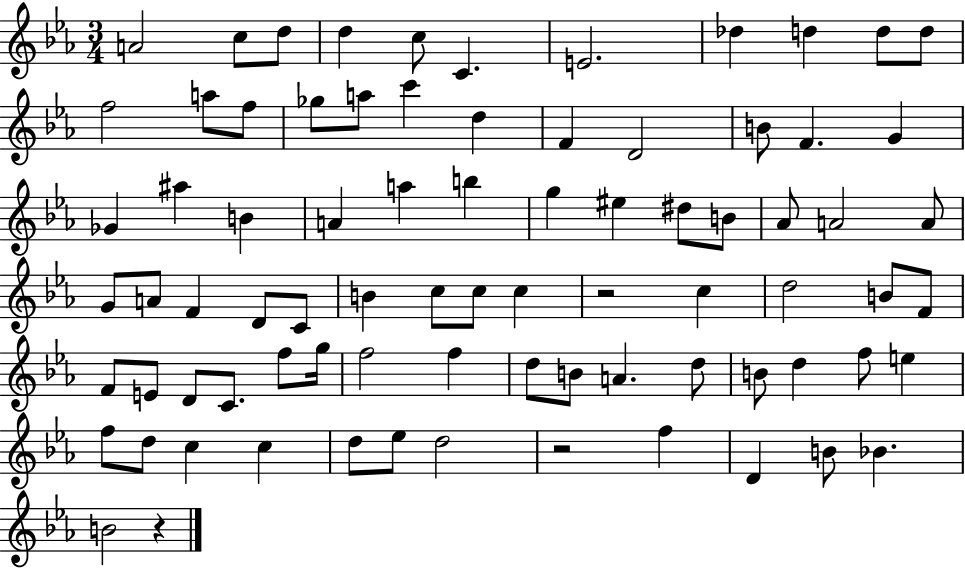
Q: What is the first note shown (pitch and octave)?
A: A4